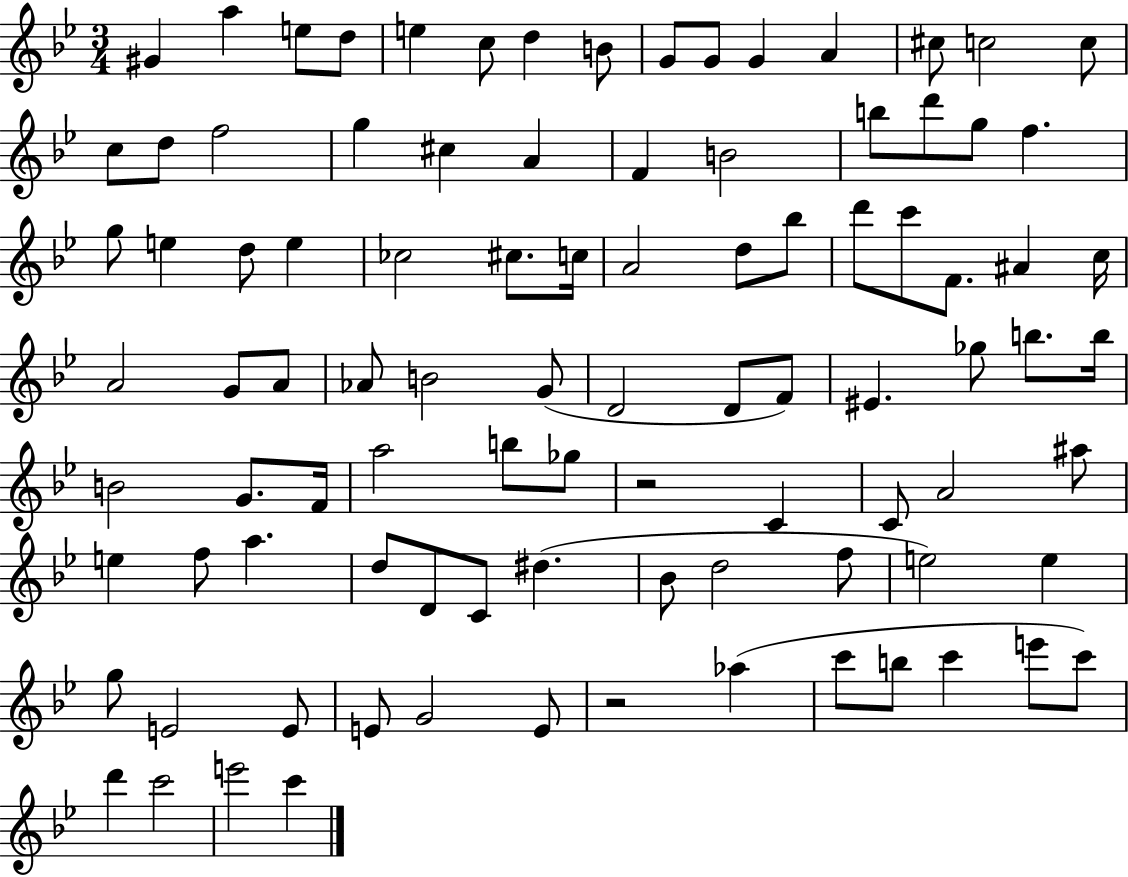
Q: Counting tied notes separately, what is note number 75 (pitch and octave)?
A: F5